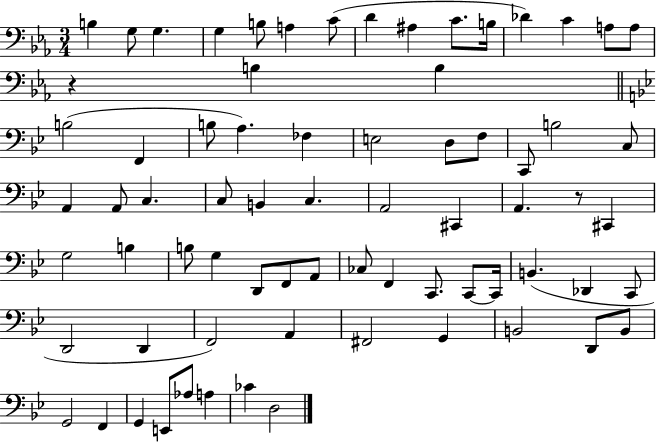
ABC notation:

X:1
T:
M:3/4
L:1/8
K:Eb clef=bass
=B,2 G, G,3 | G,2 =B, =A,2 (C | D2 ^A,2 C3/2 =B,/2 | _D2) C2 =A, =A, |
z2 =B,2 =B,2 ||
K:Gm clef=bass
(=B,4 F,,2 | =B, A,3) _F,2 | =E,4 D, F, | C,, =B,4 C, |
A,,2 A,, C,3 | C, =B,,2 C,3 | A,,4 ^C,,2 | A,,3 z ^C,,2 |
G,4 =B,2 | =B, G,2 D,, F,, A,, | _C, F,,2 =C,,3/2 =C,,- =C,,/2 | (=B,,3 _D,,2 C,, |
D,,4 D,,2 | F,,4) A,,2 | ^F,,4 G,,2 | =B,,4 D,, =B,, |
G,,4 F,,2 | G,,2 =E,, _A, =A,2 | _C2 D,4 |]